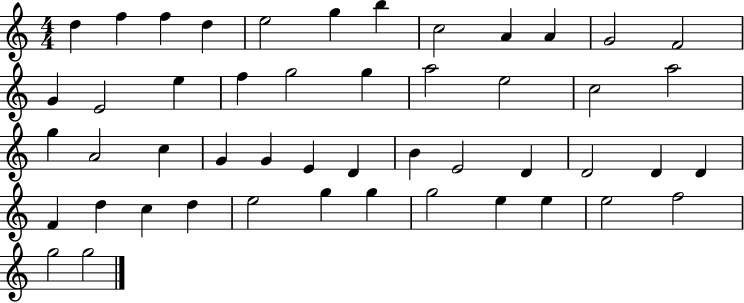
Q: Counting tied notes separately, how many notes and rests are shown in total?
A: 49